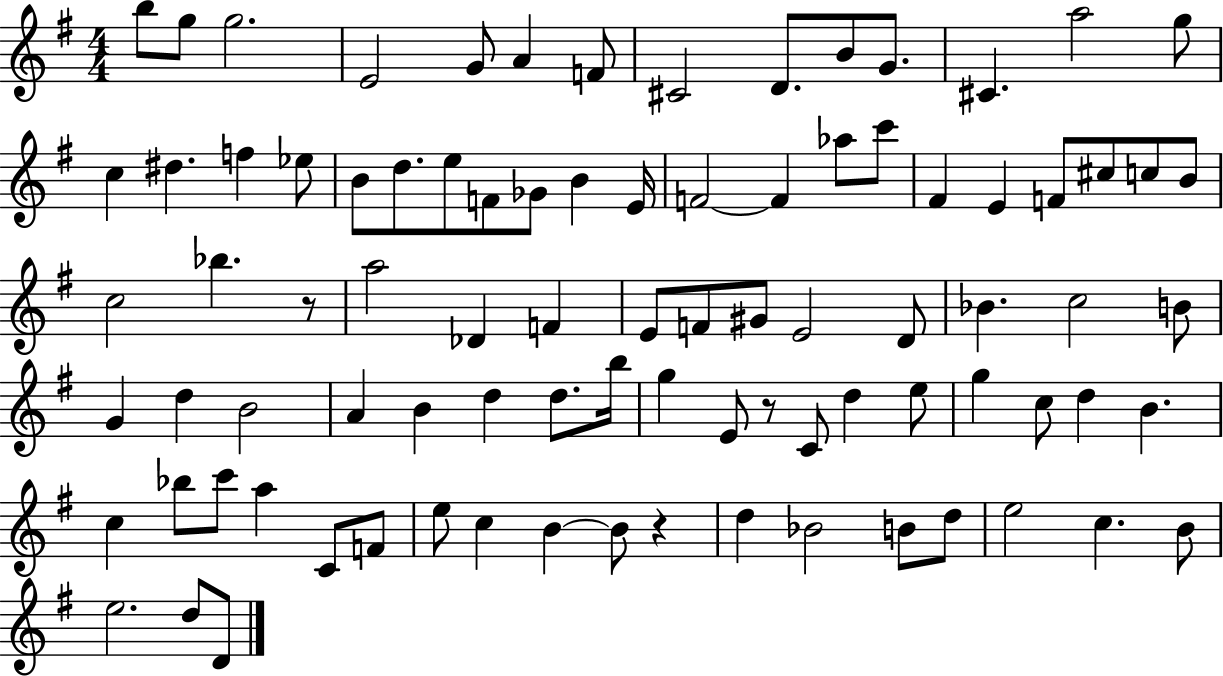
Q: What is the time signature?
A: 4/4